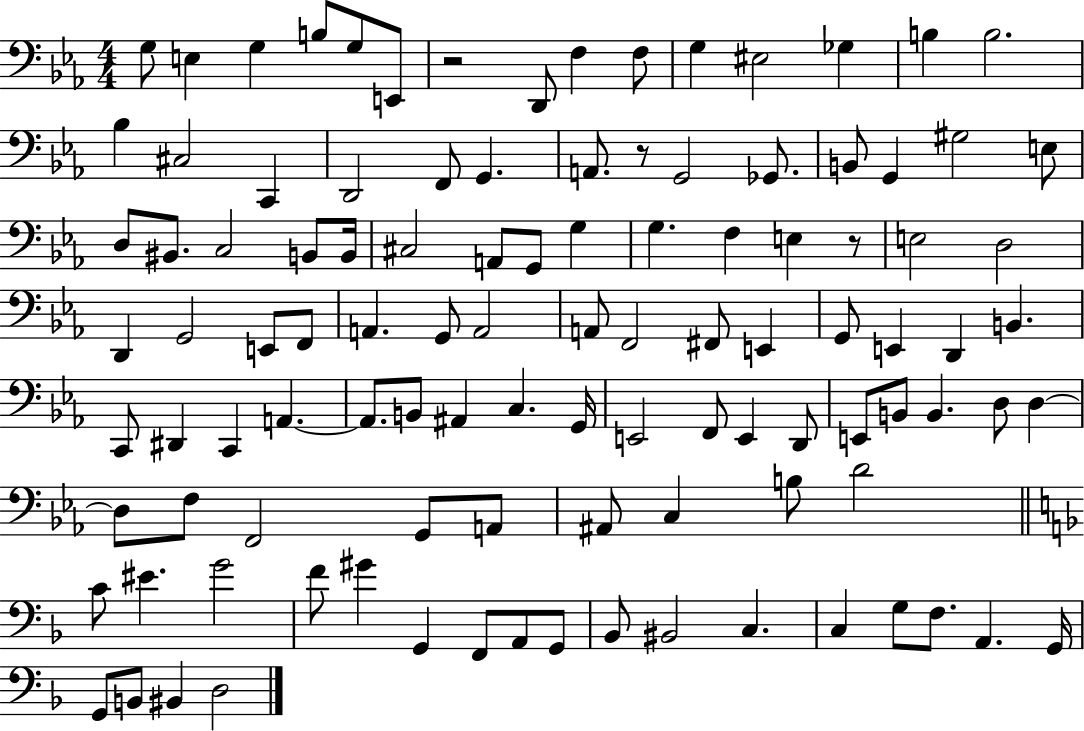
X:1
T:
M:4/4
L:1/8
K:Eb clef=bass
G, =E,2 G,2 =B, G, =E,, | z4 D,, F,2 F, | G,2 ^E,4 _G,2 | =B,2 =B,6 |
B,2 ^C,4 =C,,2 | D,,4 F,, G,,3 | =A,,3/2 z G,,4 _G,,3/2 | =B,, G,,2 ^G,4 =E, |
D, ^B,,3/2 C,4 =B,, =B,,/2 | ^C,4 =A,, G,, G,2 | G,3 F,2 =E,2 z | =E,4 D,4 |
D,,2 G,,4 =E,, F,, | =A,,3 G,, =A,,4 | =A,, F,,4 ^F,, =E,,2 | G,, =E,,2 D,,2 =B,,3 |
C,, ^D,,2 C,,2 =A,,3- | =A,,3/2 =B,, ^A,,2 C,3 G,,/2 | =E,,4 F,, =E,,2 D,, | =E,, =B,, =B,,3 D, D,2- |
D, F, F,,4 G,, =A,, | ^A,, C,2 =B, D4 ||
K:Dm clef=bass
C ^E3 G4 | F ^G2 =G,,2 F,, A,, =G,, | B,, ^B,,4 C,3 | C,2 G, F,3/2 A,,3 G,,/2 |
G,, =B,, ^B,,2 D,4 |]